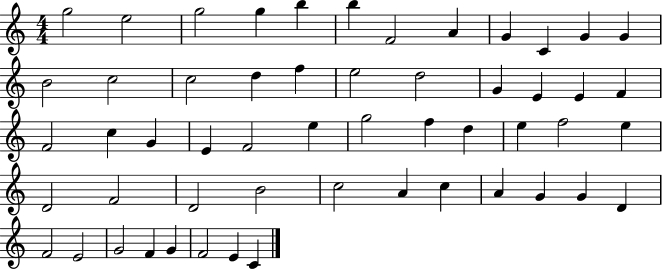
G5/h E5/h G5/h G5/q B5/q B5/q F4/h A4/q G4/q C4/q G4/q G4/q B4/h C5/h C5/h D5/q F5/q E5/h D5/h G4/q E4/q E4/q F4/q F4/h C5/q G4/q E4/q F4/h E5/q G5/h F5/q D5/q E5/q F5/h E5/q D4/h F4/h D4/h B4/h C5/h A4/q C5/q A4/q G4/q G4/q D4/q F4/h E4/h G4/h F4/q G4/q F4/h E4/q C4/q